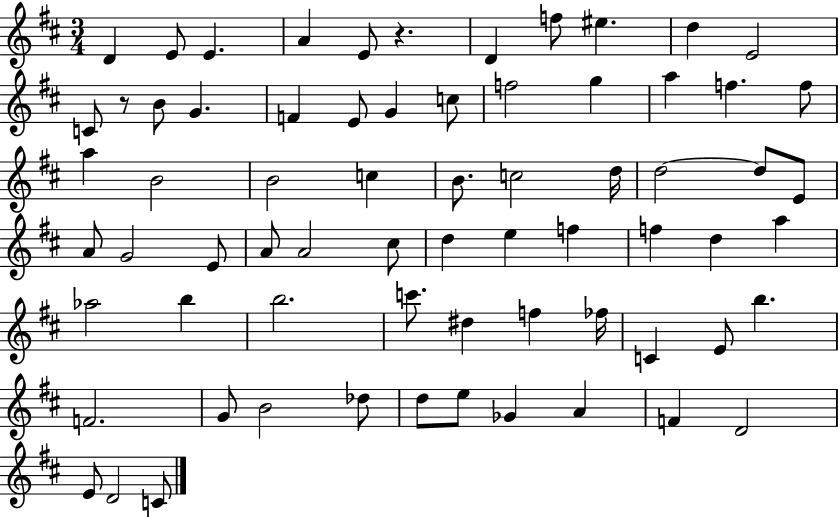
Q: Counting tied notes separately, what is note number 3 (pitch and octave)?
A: E4